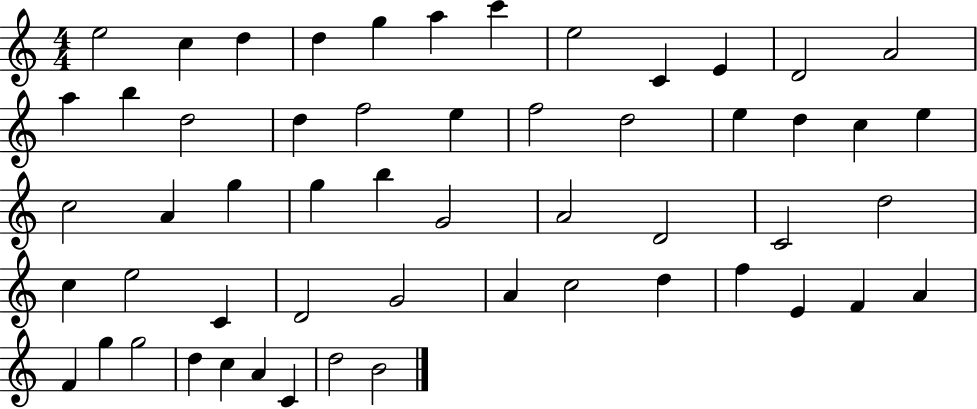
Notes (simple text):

E5/h C5/q D5/q D5/q G5/q A5/q C6/q E5/h C4/q E4/q D4/h A4/h A5/q B5/q D5/h D5/q F5/h E5/q F5/h D5/h E5/q D5/q C5/q E5/q C5/h A4/q G5/q G5/q B5/q G4/h A4/h D4/h C4/h D5/h C5/q E5/h C4/q D4/h G4/h A4/q C5/h D5/q F5/q E4/q F4/q A4/q F4/q G5/q G5/h D5/q C5/q A4/q C4/q D5/h B4/h